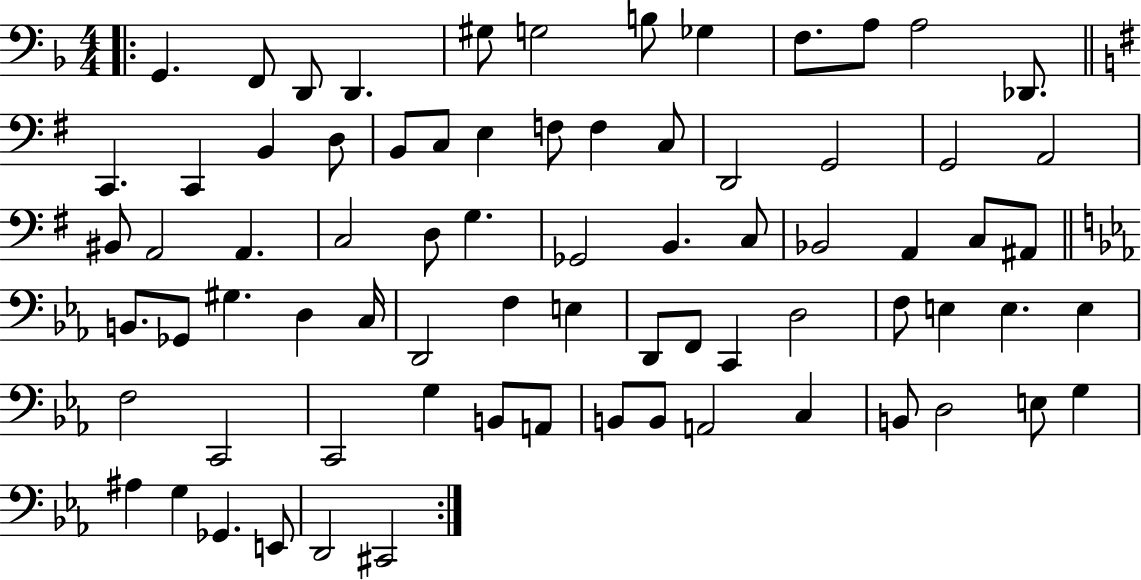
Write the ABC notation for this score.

X:1
T:
M:4/4
L:1/8
K:F clef=bass
|: G,,3 F,, D,, D,,3 | ^G, =G,4 =B, _G,2 | F,3/2 A, A,4 _D,,3/2 ||
K:G clef=bass
C,,3 C,,2 B,,2 D, | B,, C, E,2 =F, =F,2 C, | D,,4 G,,4 | G,,4 A,,4 |
^B,, A,,4 A,,3 | C,4 D, G,3 | _G,,4 B,,3 C, | _B,,4 A,,2 C, ^A,, ||
K:Cm clef=bass
=B,,3/2 _G,, ^G,3 D,2 C,/2 | D,,4 F,2 =E,2 | D,, F,, C,,2 D,4 | F, =E,2 =E,3 =E,2 |
F,4 C,,4 | C,,4 G,2 =B,, =A,, | =B,, =B,, =A,,4 C,2 | =B,, D,4 =E, G,2 |
^A,2 G,2 _G,,3 =E,, | D,,4 ^C,,4 :|